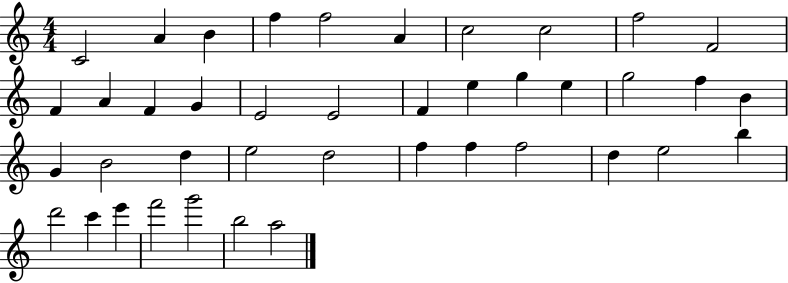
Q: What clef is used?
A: treble